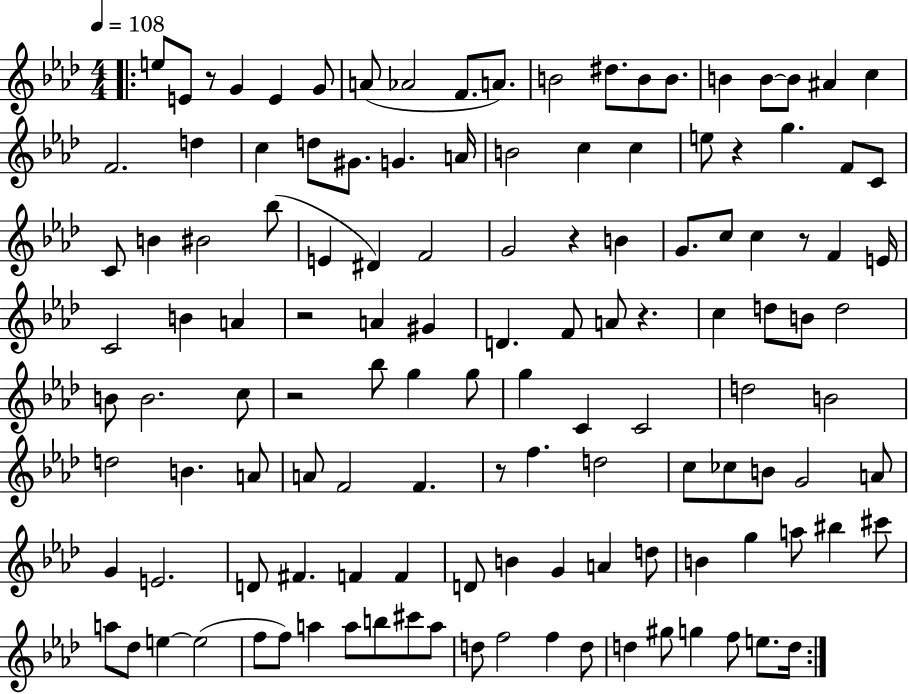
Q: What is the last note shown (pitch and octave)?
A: D5